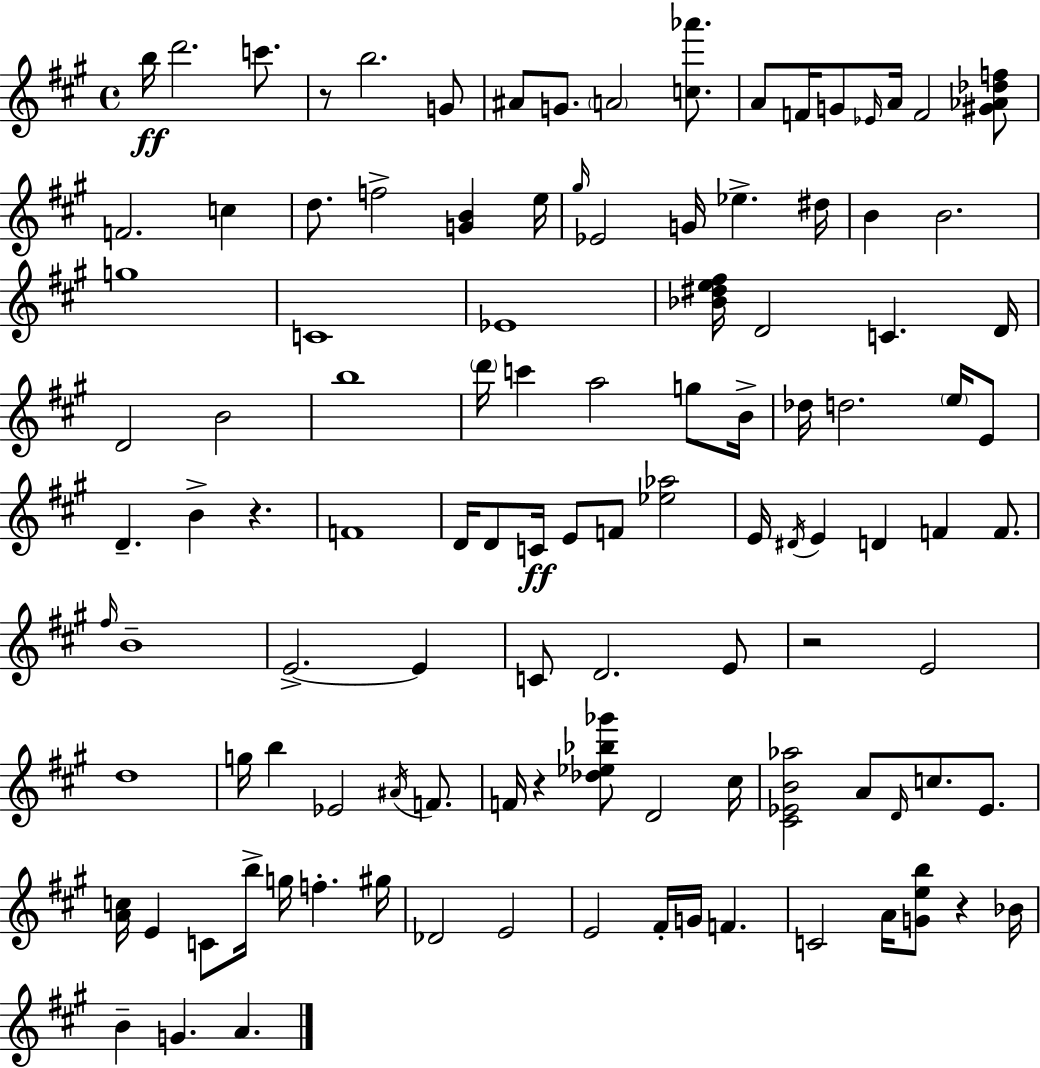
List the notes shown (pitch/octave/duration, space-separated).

B5/s D6/h. C6/e. R/e B5/h. G4/e A#4/e G4/e. A4/h [C5,Ab6]/e. A4/e F4/s G4/e {Eb4/s} A4/s F4/h [G#4,Ab4,Db5,F5]/e F4/h. C5/q D5/e. F5/h [G4,B4]/q E5/s {G#5/s} Eb4/h G4/s Eb5/q. D#5/s B4/q B4/h. G5/w C4/w Eb4/w [Bb4,D#5,E5,F#5]/s D4/h C4/q. D4/s D4/h B4/h B5/w D6/s C6/q A5/h G5/e B4/s Db5/s D5/h. E5/s E4/e D4/q. B4/q R/q. F4/w D4/s D4/e C4/s E4/e F4/e [Eb5,Ab5]/h E4/s {D#4/s} E4/q D4/q F4/q F4/e. {F#5/s} B4/w E4/h. E4/q C4/e D4/h. E4/e R/h E4/h D5/w G5/s B5/q Eb4/h {A#4/s} F4/e. F4/s R/q [Db5,Eb5,Bb5,Gb6]/e D4/h C#5/s [C#4,Eb4,B4,Ab5]/h A4/e {D4/s} C5/e. Eb4/e. [A4,C5]/s E4/q C4/e B5/s G5/s F5/q. G#5/s Db4/h E4/h E4/h F#4/s G4/s F4/q. C4/h A4/s [G4,E5,B5]/e R/q Bb4/s B4/q G4/q. A4/q.